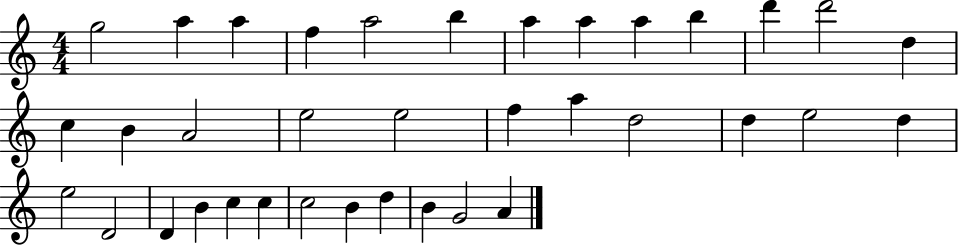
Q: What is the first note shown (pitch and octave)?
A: G5